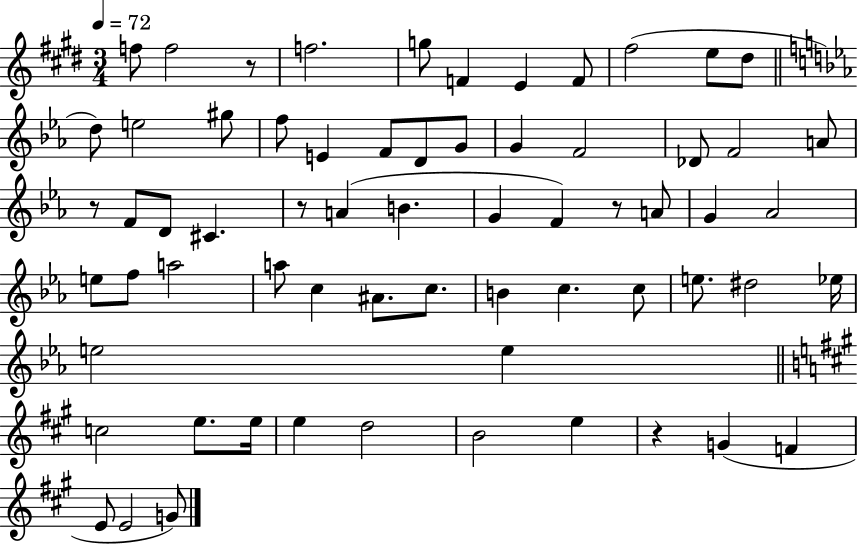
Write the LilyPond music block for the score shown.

{
  \clef treble
  \numericTimeSignature
  \time 3/4
  \key e \major
  \tempo 4 = 72
  f''8 f''2 r8 | f''2. | g''8 f'4 e'4 f'8 | fis''2( e''8 dis''8 | \break \bar "||" \break \key c \minor d''8) e''2 gis''8 | f''8 e'4 f'8 d'8 g'8 | g'4 f'2 | des'8 f'2 a'8 | \break r8 f'8 d'8 cis'4. | r8 a'4( b'4. | g'4 f'4) r8 a'8 | g'4 aes'2 | \break e''8 f''8 a''2 | a''8 c''4 ais'8. c''8. | b'4 c''4. c''8 | e''8. dis''2 ees''16 | \break e''2 e''4 | \bar "||" \break \key a \major c''2 e''8. e''16 | e''4 d''2 | b'2 e''4 | r4 g'4( f'4 | \break e'8 e'2 g'8) | \bar "|."
}